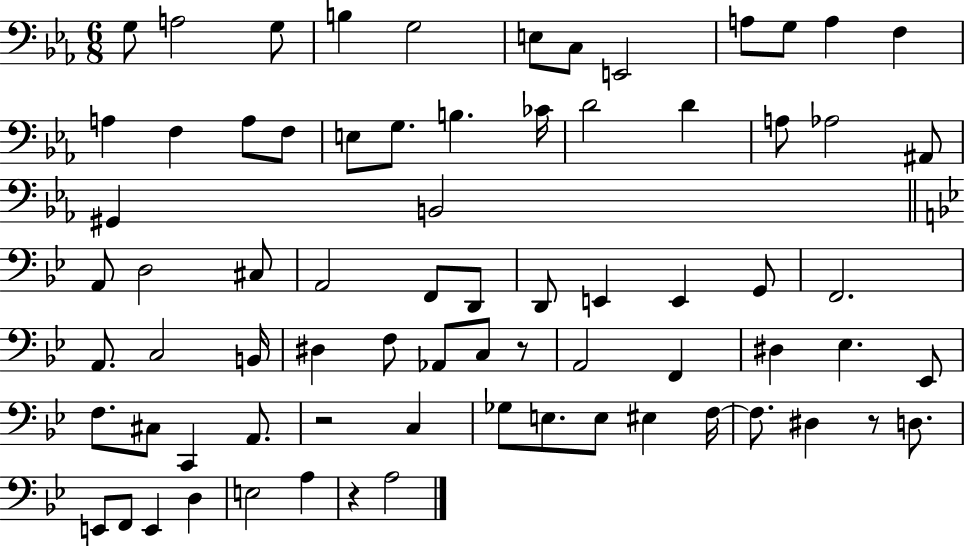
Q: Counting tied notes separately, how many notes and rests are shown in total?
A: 74